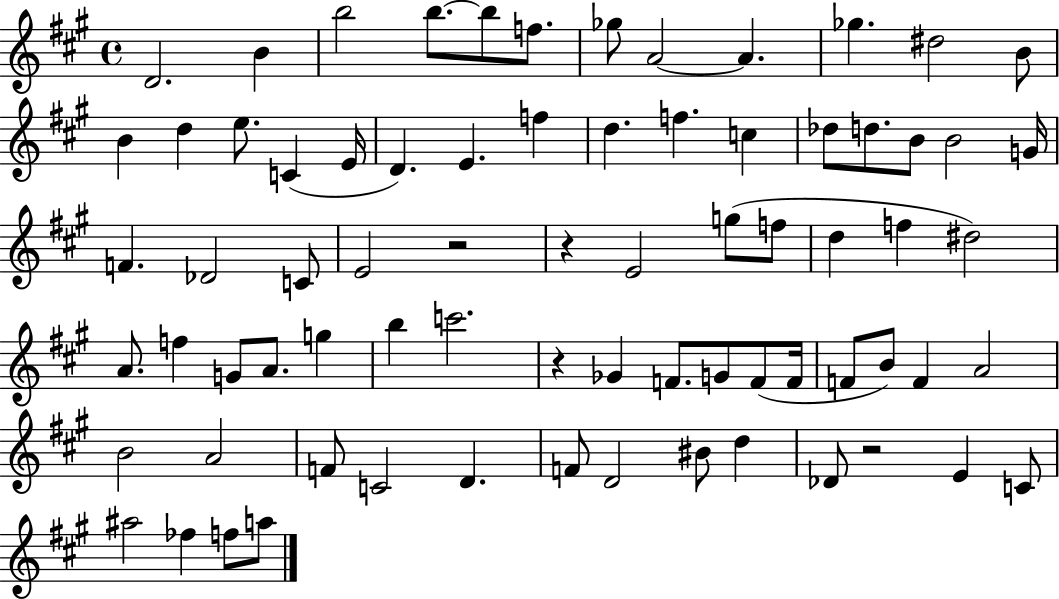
D4/h. B4/q B5/h B5/e. B5/e F5/e. Gb5/e A4/h A4/q. Gb5/q. D#5/h B4/e B4/q D5/q E5/e. C4/q E4/s D4/q. E4/q. F5/q D5/q. F5/q. C5/q Db5/e D5/e. B4/e B4/h G4/s F4/q. Db4/h C4/e E4/h R/h R/q E4/h G5/e F5/e D5/q F5/q D#5/h A4/e. F5/q G4/e A4/e. G5/q B5/q C6/h. R/q Gb4/q F4/e. G4/e F4/e F4/s F4/e B4/e F4/q A4/h B4/h A4/h F4/e C4/h D4/q. F4/e D4/h B#4/e D5/q Db4/e R/h E4/q C4/e A#5/h Fb5/q F5/e A5/e